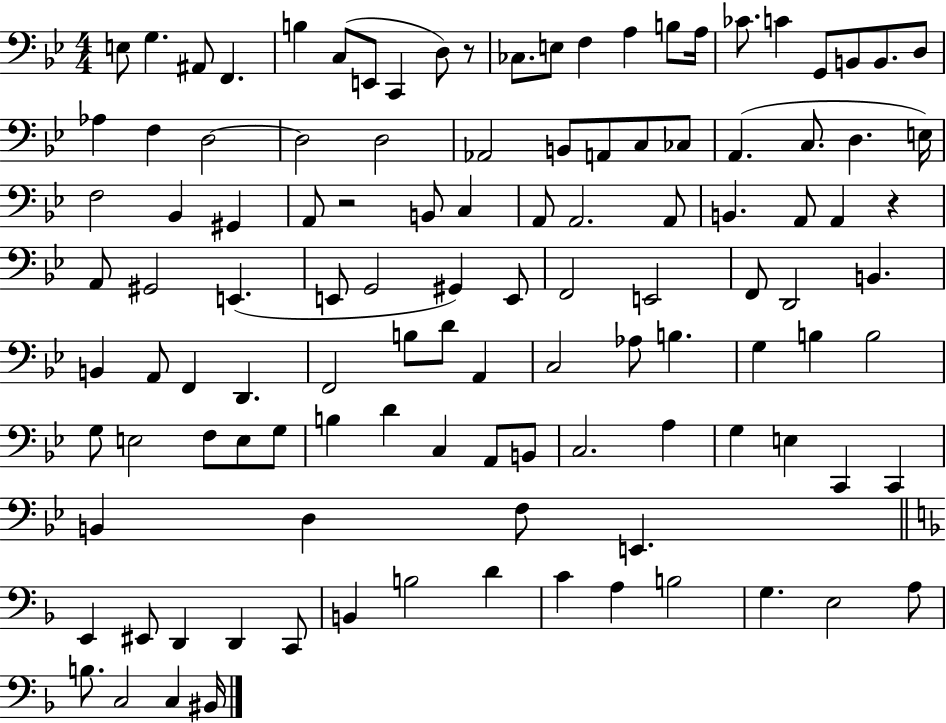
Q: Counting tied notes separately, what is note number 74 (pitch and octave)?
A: G3